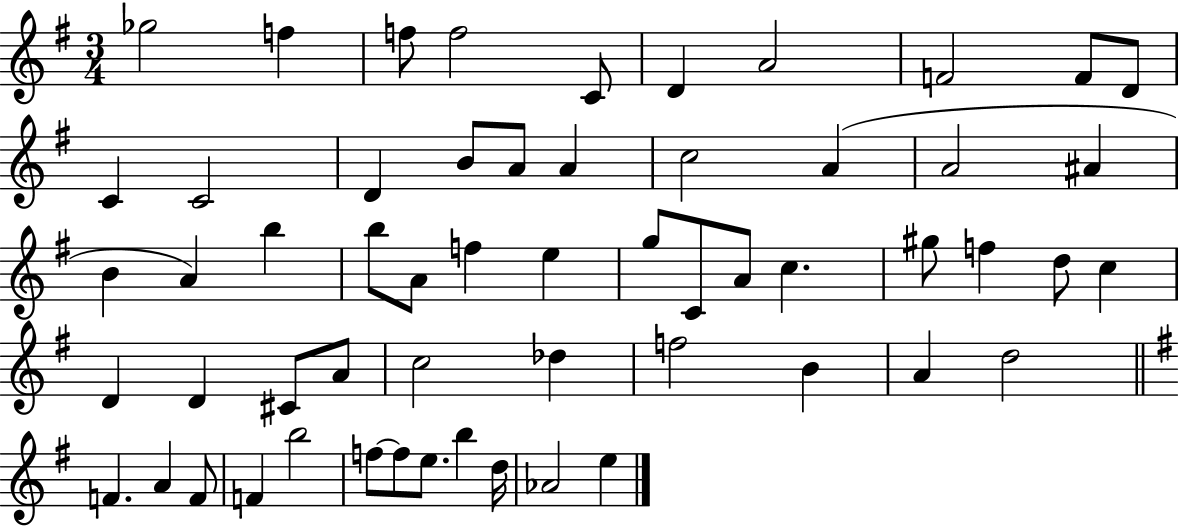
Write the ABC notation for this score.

X:1
T:
M:3/4
L:1/8
K:G
_g4 =f2 | =f =f4 C | D2 A4 | =F4 =F D |
C2 C4 | D2 B A A2 | c4 (A2 | A4 ^A2 |
B2 A2) b2 | b A =f2 e2 | g C A c3 | ^g =f2 d c2 |
D2 D2 ^C A | c4 _d2 | =f4 B2 | A2 d4 ||
K:G
=F3 A2 =F | =F2 b4 | =f- =f e3/2 b2 d/2 | _A4 e2 |]